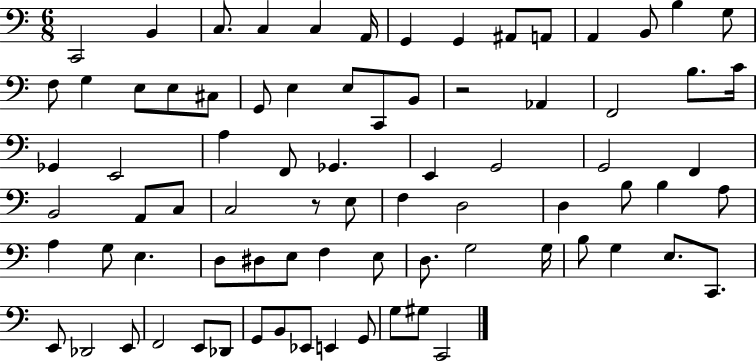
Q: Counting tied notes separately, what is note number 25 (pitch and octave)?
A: Ab2